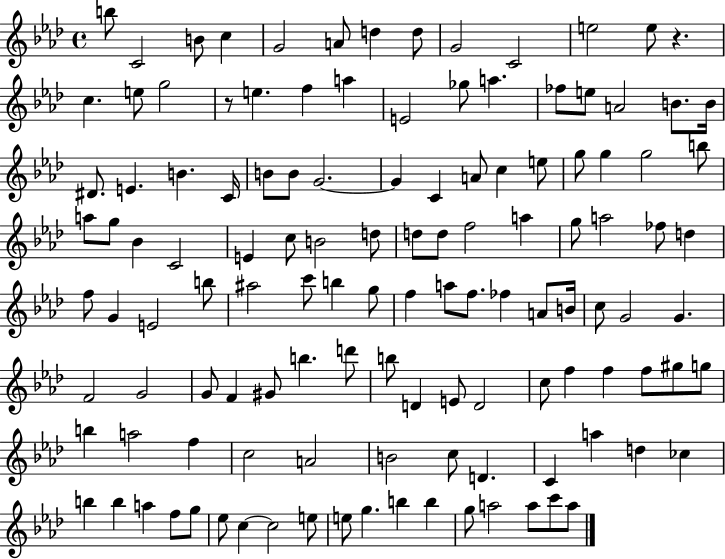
{
  \clef treble
  \time 4/4
  \defaultTimeSignature
  \key aes \major
  b''8 c'2 b'8 c''4 | g'2 a'8 d''4 d''8 | g'2 c'2 | e''2 e''8 r4. | \break c''4. e''8 g''2 | r8 e''4. f''4 a''4 | e'2 ges''8 a''4. | fes''8 e''8 a'2 b'8. b'16 | \break dis'8. e'4. b'4. c'16 | b'8 b'8 g'2.~ | g'4 c'4 a'8 c''4 e''8 | g''8 g''4 g''2 b''8 | \break a''8 g''8 bes'4 c'2 | e'4 c''8 b'2 d''8 | d''8 d''8 f''2 a''4 | g''8 a''2 fes''8 d''4 | \break f''8 g'4 e'2 b''8 | ais''2 c'''8 b''4 g''8 | f''4 a''8 f''8. fes''4 a'8 b'16 | c''8 g'2 g'4. | \break f'2 g'2 | g'8 f'4 gis'8 b''4. d'''8 | b''8 d'4 e'8 d'2 | c''8 f''4 f''4 f''8 gis''8 g''8 | \break b''4 a''2 f''4 | c''2 a'2 | b'2 c''8 d'4. | c'4 a''4 d''4 ces''4 | \break b''4 b''4 a''4 f''8 g''8 | ees''8 c''4~ c''2 e''8 | e''8 g''4. b''4 b''4 | g''8 a''2 a''8 c'''8 a''8 | \break \bar "|."
}